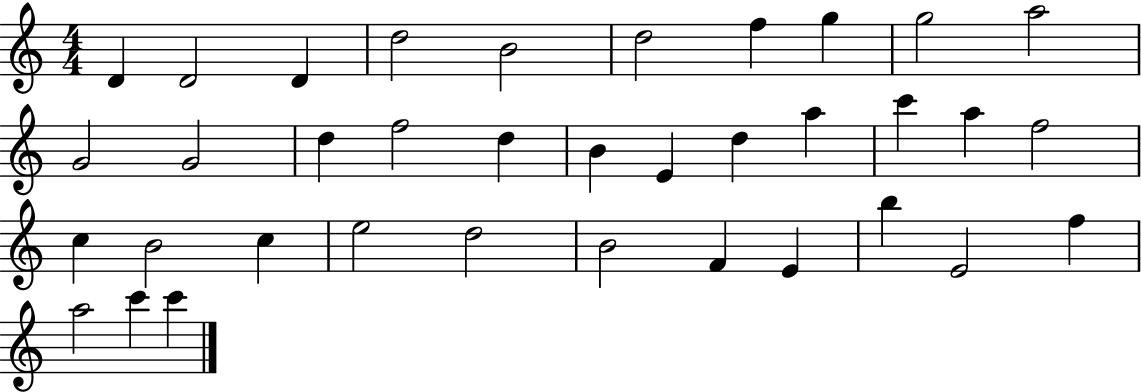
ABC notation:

X:1
T:
M:4/4
L:1/8
K:C
D2 D4 D2 | d4 B4 | d4 f2 g2 | g4 a4 |
G4 G4 | d2 f4 d2 | B2 E2 d2 a2 | c'2 a2 f4 |
c2 B4 c2 | e4 d4 | B4 F2 E2 | b2 E4 f2 |
a4 c'2 c'2 |]